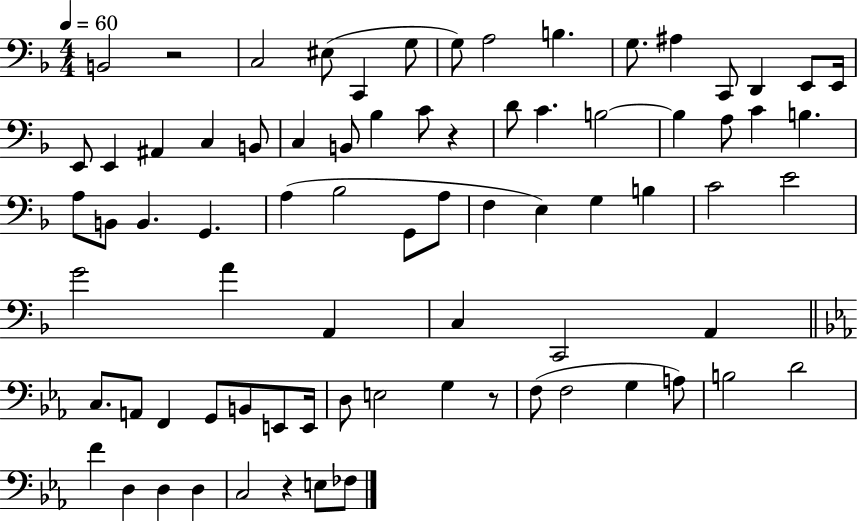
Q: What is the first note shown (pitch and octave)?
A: B2